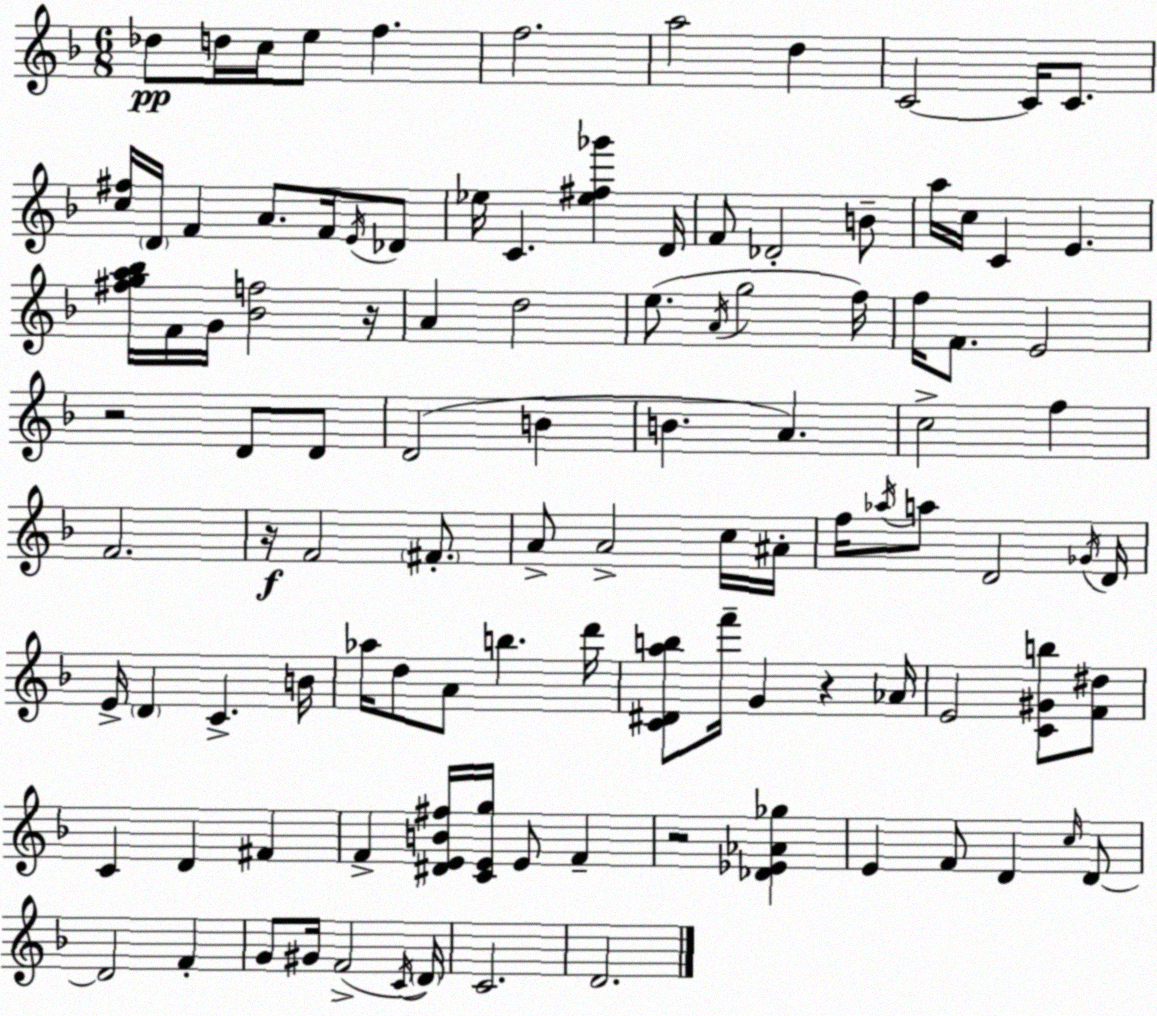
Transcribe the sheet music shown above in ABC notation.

X:1
T:
M:6/8
L:1/8
K:F
!pp!_d =d/2 c/2 e f3 | f6 | a4 d2 | C4- C/2 C3/2 |
[c^f]/2 D/2 =F2 A3/2 =F/2 {/E/2} _D | _e/2 C3 [_e^f_g']2 D/2 | F ._D4 !tenuto!=B | a/2 c/2 C2 E3 |
[^fgab]/2 =F/2 G/2 [B=f]4 z/2 | A2 d4 | (e3/2 {/A/2} g4 f/2) | f/2 F3/2 E4 |
z4 D D | (D4 =B2 | =B3 A3) | !accent!c4 f2 |
F6 | !f!z/2 F4 .^F3/2 | !accent!A !accent!A4 c/2 .^A/2 | f/2 {/_a/2} =a D4 {/_G/2} D/2 |
!accent!E/2 D2 !accent!C3 =B/2 | _a/2 d =A =b3 d'/2 | [C^Da=b] !tenuto!f'/2 G2 z2 _A/2 | E4 [C^G=b] [F^d] |
C2 D2 ^F2 | !accent!F2 [^DE=B^f]/2 [CEg]/2 E !tenuto!=F2 | z4 [_D_E_A_g]2 | E2 F D2 {c/2} D- |
D4 .F2 | G ^G/2 (!accent!F4 {/C/2} D/2) | C6 | D6 |]